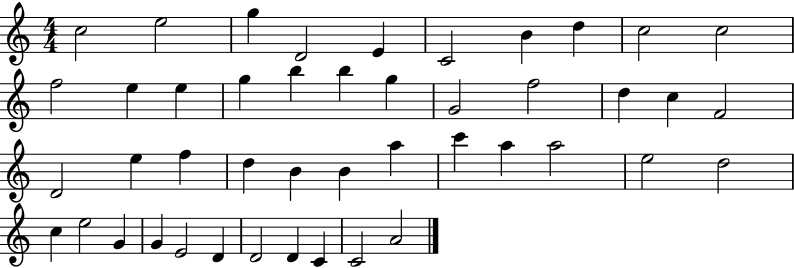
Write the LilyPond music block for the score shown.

{
  \clef treble
  \numericTimeSignature
  \time 4/4
  \key c \major
  c''2 e''2 | g''4 d'2 e'4 | c'2 b'4 d''4 | c''2 c''2 | \break f''2 e''4 e''4 | g''4 b''4 b''4 g''4 | g'2 f''2 | d''4 c''4 f'2 | \break d'2 e''4 f''4 | d''4 b'4 b'4 a''4 | c'''4 a''4 a''2 | e''2 d''2 | \break c''4 e''2 g'4 | g'4 e'2 d'4 | d'2 d'4 c'4 | c'2 a'2 | \break \bar "|."
}